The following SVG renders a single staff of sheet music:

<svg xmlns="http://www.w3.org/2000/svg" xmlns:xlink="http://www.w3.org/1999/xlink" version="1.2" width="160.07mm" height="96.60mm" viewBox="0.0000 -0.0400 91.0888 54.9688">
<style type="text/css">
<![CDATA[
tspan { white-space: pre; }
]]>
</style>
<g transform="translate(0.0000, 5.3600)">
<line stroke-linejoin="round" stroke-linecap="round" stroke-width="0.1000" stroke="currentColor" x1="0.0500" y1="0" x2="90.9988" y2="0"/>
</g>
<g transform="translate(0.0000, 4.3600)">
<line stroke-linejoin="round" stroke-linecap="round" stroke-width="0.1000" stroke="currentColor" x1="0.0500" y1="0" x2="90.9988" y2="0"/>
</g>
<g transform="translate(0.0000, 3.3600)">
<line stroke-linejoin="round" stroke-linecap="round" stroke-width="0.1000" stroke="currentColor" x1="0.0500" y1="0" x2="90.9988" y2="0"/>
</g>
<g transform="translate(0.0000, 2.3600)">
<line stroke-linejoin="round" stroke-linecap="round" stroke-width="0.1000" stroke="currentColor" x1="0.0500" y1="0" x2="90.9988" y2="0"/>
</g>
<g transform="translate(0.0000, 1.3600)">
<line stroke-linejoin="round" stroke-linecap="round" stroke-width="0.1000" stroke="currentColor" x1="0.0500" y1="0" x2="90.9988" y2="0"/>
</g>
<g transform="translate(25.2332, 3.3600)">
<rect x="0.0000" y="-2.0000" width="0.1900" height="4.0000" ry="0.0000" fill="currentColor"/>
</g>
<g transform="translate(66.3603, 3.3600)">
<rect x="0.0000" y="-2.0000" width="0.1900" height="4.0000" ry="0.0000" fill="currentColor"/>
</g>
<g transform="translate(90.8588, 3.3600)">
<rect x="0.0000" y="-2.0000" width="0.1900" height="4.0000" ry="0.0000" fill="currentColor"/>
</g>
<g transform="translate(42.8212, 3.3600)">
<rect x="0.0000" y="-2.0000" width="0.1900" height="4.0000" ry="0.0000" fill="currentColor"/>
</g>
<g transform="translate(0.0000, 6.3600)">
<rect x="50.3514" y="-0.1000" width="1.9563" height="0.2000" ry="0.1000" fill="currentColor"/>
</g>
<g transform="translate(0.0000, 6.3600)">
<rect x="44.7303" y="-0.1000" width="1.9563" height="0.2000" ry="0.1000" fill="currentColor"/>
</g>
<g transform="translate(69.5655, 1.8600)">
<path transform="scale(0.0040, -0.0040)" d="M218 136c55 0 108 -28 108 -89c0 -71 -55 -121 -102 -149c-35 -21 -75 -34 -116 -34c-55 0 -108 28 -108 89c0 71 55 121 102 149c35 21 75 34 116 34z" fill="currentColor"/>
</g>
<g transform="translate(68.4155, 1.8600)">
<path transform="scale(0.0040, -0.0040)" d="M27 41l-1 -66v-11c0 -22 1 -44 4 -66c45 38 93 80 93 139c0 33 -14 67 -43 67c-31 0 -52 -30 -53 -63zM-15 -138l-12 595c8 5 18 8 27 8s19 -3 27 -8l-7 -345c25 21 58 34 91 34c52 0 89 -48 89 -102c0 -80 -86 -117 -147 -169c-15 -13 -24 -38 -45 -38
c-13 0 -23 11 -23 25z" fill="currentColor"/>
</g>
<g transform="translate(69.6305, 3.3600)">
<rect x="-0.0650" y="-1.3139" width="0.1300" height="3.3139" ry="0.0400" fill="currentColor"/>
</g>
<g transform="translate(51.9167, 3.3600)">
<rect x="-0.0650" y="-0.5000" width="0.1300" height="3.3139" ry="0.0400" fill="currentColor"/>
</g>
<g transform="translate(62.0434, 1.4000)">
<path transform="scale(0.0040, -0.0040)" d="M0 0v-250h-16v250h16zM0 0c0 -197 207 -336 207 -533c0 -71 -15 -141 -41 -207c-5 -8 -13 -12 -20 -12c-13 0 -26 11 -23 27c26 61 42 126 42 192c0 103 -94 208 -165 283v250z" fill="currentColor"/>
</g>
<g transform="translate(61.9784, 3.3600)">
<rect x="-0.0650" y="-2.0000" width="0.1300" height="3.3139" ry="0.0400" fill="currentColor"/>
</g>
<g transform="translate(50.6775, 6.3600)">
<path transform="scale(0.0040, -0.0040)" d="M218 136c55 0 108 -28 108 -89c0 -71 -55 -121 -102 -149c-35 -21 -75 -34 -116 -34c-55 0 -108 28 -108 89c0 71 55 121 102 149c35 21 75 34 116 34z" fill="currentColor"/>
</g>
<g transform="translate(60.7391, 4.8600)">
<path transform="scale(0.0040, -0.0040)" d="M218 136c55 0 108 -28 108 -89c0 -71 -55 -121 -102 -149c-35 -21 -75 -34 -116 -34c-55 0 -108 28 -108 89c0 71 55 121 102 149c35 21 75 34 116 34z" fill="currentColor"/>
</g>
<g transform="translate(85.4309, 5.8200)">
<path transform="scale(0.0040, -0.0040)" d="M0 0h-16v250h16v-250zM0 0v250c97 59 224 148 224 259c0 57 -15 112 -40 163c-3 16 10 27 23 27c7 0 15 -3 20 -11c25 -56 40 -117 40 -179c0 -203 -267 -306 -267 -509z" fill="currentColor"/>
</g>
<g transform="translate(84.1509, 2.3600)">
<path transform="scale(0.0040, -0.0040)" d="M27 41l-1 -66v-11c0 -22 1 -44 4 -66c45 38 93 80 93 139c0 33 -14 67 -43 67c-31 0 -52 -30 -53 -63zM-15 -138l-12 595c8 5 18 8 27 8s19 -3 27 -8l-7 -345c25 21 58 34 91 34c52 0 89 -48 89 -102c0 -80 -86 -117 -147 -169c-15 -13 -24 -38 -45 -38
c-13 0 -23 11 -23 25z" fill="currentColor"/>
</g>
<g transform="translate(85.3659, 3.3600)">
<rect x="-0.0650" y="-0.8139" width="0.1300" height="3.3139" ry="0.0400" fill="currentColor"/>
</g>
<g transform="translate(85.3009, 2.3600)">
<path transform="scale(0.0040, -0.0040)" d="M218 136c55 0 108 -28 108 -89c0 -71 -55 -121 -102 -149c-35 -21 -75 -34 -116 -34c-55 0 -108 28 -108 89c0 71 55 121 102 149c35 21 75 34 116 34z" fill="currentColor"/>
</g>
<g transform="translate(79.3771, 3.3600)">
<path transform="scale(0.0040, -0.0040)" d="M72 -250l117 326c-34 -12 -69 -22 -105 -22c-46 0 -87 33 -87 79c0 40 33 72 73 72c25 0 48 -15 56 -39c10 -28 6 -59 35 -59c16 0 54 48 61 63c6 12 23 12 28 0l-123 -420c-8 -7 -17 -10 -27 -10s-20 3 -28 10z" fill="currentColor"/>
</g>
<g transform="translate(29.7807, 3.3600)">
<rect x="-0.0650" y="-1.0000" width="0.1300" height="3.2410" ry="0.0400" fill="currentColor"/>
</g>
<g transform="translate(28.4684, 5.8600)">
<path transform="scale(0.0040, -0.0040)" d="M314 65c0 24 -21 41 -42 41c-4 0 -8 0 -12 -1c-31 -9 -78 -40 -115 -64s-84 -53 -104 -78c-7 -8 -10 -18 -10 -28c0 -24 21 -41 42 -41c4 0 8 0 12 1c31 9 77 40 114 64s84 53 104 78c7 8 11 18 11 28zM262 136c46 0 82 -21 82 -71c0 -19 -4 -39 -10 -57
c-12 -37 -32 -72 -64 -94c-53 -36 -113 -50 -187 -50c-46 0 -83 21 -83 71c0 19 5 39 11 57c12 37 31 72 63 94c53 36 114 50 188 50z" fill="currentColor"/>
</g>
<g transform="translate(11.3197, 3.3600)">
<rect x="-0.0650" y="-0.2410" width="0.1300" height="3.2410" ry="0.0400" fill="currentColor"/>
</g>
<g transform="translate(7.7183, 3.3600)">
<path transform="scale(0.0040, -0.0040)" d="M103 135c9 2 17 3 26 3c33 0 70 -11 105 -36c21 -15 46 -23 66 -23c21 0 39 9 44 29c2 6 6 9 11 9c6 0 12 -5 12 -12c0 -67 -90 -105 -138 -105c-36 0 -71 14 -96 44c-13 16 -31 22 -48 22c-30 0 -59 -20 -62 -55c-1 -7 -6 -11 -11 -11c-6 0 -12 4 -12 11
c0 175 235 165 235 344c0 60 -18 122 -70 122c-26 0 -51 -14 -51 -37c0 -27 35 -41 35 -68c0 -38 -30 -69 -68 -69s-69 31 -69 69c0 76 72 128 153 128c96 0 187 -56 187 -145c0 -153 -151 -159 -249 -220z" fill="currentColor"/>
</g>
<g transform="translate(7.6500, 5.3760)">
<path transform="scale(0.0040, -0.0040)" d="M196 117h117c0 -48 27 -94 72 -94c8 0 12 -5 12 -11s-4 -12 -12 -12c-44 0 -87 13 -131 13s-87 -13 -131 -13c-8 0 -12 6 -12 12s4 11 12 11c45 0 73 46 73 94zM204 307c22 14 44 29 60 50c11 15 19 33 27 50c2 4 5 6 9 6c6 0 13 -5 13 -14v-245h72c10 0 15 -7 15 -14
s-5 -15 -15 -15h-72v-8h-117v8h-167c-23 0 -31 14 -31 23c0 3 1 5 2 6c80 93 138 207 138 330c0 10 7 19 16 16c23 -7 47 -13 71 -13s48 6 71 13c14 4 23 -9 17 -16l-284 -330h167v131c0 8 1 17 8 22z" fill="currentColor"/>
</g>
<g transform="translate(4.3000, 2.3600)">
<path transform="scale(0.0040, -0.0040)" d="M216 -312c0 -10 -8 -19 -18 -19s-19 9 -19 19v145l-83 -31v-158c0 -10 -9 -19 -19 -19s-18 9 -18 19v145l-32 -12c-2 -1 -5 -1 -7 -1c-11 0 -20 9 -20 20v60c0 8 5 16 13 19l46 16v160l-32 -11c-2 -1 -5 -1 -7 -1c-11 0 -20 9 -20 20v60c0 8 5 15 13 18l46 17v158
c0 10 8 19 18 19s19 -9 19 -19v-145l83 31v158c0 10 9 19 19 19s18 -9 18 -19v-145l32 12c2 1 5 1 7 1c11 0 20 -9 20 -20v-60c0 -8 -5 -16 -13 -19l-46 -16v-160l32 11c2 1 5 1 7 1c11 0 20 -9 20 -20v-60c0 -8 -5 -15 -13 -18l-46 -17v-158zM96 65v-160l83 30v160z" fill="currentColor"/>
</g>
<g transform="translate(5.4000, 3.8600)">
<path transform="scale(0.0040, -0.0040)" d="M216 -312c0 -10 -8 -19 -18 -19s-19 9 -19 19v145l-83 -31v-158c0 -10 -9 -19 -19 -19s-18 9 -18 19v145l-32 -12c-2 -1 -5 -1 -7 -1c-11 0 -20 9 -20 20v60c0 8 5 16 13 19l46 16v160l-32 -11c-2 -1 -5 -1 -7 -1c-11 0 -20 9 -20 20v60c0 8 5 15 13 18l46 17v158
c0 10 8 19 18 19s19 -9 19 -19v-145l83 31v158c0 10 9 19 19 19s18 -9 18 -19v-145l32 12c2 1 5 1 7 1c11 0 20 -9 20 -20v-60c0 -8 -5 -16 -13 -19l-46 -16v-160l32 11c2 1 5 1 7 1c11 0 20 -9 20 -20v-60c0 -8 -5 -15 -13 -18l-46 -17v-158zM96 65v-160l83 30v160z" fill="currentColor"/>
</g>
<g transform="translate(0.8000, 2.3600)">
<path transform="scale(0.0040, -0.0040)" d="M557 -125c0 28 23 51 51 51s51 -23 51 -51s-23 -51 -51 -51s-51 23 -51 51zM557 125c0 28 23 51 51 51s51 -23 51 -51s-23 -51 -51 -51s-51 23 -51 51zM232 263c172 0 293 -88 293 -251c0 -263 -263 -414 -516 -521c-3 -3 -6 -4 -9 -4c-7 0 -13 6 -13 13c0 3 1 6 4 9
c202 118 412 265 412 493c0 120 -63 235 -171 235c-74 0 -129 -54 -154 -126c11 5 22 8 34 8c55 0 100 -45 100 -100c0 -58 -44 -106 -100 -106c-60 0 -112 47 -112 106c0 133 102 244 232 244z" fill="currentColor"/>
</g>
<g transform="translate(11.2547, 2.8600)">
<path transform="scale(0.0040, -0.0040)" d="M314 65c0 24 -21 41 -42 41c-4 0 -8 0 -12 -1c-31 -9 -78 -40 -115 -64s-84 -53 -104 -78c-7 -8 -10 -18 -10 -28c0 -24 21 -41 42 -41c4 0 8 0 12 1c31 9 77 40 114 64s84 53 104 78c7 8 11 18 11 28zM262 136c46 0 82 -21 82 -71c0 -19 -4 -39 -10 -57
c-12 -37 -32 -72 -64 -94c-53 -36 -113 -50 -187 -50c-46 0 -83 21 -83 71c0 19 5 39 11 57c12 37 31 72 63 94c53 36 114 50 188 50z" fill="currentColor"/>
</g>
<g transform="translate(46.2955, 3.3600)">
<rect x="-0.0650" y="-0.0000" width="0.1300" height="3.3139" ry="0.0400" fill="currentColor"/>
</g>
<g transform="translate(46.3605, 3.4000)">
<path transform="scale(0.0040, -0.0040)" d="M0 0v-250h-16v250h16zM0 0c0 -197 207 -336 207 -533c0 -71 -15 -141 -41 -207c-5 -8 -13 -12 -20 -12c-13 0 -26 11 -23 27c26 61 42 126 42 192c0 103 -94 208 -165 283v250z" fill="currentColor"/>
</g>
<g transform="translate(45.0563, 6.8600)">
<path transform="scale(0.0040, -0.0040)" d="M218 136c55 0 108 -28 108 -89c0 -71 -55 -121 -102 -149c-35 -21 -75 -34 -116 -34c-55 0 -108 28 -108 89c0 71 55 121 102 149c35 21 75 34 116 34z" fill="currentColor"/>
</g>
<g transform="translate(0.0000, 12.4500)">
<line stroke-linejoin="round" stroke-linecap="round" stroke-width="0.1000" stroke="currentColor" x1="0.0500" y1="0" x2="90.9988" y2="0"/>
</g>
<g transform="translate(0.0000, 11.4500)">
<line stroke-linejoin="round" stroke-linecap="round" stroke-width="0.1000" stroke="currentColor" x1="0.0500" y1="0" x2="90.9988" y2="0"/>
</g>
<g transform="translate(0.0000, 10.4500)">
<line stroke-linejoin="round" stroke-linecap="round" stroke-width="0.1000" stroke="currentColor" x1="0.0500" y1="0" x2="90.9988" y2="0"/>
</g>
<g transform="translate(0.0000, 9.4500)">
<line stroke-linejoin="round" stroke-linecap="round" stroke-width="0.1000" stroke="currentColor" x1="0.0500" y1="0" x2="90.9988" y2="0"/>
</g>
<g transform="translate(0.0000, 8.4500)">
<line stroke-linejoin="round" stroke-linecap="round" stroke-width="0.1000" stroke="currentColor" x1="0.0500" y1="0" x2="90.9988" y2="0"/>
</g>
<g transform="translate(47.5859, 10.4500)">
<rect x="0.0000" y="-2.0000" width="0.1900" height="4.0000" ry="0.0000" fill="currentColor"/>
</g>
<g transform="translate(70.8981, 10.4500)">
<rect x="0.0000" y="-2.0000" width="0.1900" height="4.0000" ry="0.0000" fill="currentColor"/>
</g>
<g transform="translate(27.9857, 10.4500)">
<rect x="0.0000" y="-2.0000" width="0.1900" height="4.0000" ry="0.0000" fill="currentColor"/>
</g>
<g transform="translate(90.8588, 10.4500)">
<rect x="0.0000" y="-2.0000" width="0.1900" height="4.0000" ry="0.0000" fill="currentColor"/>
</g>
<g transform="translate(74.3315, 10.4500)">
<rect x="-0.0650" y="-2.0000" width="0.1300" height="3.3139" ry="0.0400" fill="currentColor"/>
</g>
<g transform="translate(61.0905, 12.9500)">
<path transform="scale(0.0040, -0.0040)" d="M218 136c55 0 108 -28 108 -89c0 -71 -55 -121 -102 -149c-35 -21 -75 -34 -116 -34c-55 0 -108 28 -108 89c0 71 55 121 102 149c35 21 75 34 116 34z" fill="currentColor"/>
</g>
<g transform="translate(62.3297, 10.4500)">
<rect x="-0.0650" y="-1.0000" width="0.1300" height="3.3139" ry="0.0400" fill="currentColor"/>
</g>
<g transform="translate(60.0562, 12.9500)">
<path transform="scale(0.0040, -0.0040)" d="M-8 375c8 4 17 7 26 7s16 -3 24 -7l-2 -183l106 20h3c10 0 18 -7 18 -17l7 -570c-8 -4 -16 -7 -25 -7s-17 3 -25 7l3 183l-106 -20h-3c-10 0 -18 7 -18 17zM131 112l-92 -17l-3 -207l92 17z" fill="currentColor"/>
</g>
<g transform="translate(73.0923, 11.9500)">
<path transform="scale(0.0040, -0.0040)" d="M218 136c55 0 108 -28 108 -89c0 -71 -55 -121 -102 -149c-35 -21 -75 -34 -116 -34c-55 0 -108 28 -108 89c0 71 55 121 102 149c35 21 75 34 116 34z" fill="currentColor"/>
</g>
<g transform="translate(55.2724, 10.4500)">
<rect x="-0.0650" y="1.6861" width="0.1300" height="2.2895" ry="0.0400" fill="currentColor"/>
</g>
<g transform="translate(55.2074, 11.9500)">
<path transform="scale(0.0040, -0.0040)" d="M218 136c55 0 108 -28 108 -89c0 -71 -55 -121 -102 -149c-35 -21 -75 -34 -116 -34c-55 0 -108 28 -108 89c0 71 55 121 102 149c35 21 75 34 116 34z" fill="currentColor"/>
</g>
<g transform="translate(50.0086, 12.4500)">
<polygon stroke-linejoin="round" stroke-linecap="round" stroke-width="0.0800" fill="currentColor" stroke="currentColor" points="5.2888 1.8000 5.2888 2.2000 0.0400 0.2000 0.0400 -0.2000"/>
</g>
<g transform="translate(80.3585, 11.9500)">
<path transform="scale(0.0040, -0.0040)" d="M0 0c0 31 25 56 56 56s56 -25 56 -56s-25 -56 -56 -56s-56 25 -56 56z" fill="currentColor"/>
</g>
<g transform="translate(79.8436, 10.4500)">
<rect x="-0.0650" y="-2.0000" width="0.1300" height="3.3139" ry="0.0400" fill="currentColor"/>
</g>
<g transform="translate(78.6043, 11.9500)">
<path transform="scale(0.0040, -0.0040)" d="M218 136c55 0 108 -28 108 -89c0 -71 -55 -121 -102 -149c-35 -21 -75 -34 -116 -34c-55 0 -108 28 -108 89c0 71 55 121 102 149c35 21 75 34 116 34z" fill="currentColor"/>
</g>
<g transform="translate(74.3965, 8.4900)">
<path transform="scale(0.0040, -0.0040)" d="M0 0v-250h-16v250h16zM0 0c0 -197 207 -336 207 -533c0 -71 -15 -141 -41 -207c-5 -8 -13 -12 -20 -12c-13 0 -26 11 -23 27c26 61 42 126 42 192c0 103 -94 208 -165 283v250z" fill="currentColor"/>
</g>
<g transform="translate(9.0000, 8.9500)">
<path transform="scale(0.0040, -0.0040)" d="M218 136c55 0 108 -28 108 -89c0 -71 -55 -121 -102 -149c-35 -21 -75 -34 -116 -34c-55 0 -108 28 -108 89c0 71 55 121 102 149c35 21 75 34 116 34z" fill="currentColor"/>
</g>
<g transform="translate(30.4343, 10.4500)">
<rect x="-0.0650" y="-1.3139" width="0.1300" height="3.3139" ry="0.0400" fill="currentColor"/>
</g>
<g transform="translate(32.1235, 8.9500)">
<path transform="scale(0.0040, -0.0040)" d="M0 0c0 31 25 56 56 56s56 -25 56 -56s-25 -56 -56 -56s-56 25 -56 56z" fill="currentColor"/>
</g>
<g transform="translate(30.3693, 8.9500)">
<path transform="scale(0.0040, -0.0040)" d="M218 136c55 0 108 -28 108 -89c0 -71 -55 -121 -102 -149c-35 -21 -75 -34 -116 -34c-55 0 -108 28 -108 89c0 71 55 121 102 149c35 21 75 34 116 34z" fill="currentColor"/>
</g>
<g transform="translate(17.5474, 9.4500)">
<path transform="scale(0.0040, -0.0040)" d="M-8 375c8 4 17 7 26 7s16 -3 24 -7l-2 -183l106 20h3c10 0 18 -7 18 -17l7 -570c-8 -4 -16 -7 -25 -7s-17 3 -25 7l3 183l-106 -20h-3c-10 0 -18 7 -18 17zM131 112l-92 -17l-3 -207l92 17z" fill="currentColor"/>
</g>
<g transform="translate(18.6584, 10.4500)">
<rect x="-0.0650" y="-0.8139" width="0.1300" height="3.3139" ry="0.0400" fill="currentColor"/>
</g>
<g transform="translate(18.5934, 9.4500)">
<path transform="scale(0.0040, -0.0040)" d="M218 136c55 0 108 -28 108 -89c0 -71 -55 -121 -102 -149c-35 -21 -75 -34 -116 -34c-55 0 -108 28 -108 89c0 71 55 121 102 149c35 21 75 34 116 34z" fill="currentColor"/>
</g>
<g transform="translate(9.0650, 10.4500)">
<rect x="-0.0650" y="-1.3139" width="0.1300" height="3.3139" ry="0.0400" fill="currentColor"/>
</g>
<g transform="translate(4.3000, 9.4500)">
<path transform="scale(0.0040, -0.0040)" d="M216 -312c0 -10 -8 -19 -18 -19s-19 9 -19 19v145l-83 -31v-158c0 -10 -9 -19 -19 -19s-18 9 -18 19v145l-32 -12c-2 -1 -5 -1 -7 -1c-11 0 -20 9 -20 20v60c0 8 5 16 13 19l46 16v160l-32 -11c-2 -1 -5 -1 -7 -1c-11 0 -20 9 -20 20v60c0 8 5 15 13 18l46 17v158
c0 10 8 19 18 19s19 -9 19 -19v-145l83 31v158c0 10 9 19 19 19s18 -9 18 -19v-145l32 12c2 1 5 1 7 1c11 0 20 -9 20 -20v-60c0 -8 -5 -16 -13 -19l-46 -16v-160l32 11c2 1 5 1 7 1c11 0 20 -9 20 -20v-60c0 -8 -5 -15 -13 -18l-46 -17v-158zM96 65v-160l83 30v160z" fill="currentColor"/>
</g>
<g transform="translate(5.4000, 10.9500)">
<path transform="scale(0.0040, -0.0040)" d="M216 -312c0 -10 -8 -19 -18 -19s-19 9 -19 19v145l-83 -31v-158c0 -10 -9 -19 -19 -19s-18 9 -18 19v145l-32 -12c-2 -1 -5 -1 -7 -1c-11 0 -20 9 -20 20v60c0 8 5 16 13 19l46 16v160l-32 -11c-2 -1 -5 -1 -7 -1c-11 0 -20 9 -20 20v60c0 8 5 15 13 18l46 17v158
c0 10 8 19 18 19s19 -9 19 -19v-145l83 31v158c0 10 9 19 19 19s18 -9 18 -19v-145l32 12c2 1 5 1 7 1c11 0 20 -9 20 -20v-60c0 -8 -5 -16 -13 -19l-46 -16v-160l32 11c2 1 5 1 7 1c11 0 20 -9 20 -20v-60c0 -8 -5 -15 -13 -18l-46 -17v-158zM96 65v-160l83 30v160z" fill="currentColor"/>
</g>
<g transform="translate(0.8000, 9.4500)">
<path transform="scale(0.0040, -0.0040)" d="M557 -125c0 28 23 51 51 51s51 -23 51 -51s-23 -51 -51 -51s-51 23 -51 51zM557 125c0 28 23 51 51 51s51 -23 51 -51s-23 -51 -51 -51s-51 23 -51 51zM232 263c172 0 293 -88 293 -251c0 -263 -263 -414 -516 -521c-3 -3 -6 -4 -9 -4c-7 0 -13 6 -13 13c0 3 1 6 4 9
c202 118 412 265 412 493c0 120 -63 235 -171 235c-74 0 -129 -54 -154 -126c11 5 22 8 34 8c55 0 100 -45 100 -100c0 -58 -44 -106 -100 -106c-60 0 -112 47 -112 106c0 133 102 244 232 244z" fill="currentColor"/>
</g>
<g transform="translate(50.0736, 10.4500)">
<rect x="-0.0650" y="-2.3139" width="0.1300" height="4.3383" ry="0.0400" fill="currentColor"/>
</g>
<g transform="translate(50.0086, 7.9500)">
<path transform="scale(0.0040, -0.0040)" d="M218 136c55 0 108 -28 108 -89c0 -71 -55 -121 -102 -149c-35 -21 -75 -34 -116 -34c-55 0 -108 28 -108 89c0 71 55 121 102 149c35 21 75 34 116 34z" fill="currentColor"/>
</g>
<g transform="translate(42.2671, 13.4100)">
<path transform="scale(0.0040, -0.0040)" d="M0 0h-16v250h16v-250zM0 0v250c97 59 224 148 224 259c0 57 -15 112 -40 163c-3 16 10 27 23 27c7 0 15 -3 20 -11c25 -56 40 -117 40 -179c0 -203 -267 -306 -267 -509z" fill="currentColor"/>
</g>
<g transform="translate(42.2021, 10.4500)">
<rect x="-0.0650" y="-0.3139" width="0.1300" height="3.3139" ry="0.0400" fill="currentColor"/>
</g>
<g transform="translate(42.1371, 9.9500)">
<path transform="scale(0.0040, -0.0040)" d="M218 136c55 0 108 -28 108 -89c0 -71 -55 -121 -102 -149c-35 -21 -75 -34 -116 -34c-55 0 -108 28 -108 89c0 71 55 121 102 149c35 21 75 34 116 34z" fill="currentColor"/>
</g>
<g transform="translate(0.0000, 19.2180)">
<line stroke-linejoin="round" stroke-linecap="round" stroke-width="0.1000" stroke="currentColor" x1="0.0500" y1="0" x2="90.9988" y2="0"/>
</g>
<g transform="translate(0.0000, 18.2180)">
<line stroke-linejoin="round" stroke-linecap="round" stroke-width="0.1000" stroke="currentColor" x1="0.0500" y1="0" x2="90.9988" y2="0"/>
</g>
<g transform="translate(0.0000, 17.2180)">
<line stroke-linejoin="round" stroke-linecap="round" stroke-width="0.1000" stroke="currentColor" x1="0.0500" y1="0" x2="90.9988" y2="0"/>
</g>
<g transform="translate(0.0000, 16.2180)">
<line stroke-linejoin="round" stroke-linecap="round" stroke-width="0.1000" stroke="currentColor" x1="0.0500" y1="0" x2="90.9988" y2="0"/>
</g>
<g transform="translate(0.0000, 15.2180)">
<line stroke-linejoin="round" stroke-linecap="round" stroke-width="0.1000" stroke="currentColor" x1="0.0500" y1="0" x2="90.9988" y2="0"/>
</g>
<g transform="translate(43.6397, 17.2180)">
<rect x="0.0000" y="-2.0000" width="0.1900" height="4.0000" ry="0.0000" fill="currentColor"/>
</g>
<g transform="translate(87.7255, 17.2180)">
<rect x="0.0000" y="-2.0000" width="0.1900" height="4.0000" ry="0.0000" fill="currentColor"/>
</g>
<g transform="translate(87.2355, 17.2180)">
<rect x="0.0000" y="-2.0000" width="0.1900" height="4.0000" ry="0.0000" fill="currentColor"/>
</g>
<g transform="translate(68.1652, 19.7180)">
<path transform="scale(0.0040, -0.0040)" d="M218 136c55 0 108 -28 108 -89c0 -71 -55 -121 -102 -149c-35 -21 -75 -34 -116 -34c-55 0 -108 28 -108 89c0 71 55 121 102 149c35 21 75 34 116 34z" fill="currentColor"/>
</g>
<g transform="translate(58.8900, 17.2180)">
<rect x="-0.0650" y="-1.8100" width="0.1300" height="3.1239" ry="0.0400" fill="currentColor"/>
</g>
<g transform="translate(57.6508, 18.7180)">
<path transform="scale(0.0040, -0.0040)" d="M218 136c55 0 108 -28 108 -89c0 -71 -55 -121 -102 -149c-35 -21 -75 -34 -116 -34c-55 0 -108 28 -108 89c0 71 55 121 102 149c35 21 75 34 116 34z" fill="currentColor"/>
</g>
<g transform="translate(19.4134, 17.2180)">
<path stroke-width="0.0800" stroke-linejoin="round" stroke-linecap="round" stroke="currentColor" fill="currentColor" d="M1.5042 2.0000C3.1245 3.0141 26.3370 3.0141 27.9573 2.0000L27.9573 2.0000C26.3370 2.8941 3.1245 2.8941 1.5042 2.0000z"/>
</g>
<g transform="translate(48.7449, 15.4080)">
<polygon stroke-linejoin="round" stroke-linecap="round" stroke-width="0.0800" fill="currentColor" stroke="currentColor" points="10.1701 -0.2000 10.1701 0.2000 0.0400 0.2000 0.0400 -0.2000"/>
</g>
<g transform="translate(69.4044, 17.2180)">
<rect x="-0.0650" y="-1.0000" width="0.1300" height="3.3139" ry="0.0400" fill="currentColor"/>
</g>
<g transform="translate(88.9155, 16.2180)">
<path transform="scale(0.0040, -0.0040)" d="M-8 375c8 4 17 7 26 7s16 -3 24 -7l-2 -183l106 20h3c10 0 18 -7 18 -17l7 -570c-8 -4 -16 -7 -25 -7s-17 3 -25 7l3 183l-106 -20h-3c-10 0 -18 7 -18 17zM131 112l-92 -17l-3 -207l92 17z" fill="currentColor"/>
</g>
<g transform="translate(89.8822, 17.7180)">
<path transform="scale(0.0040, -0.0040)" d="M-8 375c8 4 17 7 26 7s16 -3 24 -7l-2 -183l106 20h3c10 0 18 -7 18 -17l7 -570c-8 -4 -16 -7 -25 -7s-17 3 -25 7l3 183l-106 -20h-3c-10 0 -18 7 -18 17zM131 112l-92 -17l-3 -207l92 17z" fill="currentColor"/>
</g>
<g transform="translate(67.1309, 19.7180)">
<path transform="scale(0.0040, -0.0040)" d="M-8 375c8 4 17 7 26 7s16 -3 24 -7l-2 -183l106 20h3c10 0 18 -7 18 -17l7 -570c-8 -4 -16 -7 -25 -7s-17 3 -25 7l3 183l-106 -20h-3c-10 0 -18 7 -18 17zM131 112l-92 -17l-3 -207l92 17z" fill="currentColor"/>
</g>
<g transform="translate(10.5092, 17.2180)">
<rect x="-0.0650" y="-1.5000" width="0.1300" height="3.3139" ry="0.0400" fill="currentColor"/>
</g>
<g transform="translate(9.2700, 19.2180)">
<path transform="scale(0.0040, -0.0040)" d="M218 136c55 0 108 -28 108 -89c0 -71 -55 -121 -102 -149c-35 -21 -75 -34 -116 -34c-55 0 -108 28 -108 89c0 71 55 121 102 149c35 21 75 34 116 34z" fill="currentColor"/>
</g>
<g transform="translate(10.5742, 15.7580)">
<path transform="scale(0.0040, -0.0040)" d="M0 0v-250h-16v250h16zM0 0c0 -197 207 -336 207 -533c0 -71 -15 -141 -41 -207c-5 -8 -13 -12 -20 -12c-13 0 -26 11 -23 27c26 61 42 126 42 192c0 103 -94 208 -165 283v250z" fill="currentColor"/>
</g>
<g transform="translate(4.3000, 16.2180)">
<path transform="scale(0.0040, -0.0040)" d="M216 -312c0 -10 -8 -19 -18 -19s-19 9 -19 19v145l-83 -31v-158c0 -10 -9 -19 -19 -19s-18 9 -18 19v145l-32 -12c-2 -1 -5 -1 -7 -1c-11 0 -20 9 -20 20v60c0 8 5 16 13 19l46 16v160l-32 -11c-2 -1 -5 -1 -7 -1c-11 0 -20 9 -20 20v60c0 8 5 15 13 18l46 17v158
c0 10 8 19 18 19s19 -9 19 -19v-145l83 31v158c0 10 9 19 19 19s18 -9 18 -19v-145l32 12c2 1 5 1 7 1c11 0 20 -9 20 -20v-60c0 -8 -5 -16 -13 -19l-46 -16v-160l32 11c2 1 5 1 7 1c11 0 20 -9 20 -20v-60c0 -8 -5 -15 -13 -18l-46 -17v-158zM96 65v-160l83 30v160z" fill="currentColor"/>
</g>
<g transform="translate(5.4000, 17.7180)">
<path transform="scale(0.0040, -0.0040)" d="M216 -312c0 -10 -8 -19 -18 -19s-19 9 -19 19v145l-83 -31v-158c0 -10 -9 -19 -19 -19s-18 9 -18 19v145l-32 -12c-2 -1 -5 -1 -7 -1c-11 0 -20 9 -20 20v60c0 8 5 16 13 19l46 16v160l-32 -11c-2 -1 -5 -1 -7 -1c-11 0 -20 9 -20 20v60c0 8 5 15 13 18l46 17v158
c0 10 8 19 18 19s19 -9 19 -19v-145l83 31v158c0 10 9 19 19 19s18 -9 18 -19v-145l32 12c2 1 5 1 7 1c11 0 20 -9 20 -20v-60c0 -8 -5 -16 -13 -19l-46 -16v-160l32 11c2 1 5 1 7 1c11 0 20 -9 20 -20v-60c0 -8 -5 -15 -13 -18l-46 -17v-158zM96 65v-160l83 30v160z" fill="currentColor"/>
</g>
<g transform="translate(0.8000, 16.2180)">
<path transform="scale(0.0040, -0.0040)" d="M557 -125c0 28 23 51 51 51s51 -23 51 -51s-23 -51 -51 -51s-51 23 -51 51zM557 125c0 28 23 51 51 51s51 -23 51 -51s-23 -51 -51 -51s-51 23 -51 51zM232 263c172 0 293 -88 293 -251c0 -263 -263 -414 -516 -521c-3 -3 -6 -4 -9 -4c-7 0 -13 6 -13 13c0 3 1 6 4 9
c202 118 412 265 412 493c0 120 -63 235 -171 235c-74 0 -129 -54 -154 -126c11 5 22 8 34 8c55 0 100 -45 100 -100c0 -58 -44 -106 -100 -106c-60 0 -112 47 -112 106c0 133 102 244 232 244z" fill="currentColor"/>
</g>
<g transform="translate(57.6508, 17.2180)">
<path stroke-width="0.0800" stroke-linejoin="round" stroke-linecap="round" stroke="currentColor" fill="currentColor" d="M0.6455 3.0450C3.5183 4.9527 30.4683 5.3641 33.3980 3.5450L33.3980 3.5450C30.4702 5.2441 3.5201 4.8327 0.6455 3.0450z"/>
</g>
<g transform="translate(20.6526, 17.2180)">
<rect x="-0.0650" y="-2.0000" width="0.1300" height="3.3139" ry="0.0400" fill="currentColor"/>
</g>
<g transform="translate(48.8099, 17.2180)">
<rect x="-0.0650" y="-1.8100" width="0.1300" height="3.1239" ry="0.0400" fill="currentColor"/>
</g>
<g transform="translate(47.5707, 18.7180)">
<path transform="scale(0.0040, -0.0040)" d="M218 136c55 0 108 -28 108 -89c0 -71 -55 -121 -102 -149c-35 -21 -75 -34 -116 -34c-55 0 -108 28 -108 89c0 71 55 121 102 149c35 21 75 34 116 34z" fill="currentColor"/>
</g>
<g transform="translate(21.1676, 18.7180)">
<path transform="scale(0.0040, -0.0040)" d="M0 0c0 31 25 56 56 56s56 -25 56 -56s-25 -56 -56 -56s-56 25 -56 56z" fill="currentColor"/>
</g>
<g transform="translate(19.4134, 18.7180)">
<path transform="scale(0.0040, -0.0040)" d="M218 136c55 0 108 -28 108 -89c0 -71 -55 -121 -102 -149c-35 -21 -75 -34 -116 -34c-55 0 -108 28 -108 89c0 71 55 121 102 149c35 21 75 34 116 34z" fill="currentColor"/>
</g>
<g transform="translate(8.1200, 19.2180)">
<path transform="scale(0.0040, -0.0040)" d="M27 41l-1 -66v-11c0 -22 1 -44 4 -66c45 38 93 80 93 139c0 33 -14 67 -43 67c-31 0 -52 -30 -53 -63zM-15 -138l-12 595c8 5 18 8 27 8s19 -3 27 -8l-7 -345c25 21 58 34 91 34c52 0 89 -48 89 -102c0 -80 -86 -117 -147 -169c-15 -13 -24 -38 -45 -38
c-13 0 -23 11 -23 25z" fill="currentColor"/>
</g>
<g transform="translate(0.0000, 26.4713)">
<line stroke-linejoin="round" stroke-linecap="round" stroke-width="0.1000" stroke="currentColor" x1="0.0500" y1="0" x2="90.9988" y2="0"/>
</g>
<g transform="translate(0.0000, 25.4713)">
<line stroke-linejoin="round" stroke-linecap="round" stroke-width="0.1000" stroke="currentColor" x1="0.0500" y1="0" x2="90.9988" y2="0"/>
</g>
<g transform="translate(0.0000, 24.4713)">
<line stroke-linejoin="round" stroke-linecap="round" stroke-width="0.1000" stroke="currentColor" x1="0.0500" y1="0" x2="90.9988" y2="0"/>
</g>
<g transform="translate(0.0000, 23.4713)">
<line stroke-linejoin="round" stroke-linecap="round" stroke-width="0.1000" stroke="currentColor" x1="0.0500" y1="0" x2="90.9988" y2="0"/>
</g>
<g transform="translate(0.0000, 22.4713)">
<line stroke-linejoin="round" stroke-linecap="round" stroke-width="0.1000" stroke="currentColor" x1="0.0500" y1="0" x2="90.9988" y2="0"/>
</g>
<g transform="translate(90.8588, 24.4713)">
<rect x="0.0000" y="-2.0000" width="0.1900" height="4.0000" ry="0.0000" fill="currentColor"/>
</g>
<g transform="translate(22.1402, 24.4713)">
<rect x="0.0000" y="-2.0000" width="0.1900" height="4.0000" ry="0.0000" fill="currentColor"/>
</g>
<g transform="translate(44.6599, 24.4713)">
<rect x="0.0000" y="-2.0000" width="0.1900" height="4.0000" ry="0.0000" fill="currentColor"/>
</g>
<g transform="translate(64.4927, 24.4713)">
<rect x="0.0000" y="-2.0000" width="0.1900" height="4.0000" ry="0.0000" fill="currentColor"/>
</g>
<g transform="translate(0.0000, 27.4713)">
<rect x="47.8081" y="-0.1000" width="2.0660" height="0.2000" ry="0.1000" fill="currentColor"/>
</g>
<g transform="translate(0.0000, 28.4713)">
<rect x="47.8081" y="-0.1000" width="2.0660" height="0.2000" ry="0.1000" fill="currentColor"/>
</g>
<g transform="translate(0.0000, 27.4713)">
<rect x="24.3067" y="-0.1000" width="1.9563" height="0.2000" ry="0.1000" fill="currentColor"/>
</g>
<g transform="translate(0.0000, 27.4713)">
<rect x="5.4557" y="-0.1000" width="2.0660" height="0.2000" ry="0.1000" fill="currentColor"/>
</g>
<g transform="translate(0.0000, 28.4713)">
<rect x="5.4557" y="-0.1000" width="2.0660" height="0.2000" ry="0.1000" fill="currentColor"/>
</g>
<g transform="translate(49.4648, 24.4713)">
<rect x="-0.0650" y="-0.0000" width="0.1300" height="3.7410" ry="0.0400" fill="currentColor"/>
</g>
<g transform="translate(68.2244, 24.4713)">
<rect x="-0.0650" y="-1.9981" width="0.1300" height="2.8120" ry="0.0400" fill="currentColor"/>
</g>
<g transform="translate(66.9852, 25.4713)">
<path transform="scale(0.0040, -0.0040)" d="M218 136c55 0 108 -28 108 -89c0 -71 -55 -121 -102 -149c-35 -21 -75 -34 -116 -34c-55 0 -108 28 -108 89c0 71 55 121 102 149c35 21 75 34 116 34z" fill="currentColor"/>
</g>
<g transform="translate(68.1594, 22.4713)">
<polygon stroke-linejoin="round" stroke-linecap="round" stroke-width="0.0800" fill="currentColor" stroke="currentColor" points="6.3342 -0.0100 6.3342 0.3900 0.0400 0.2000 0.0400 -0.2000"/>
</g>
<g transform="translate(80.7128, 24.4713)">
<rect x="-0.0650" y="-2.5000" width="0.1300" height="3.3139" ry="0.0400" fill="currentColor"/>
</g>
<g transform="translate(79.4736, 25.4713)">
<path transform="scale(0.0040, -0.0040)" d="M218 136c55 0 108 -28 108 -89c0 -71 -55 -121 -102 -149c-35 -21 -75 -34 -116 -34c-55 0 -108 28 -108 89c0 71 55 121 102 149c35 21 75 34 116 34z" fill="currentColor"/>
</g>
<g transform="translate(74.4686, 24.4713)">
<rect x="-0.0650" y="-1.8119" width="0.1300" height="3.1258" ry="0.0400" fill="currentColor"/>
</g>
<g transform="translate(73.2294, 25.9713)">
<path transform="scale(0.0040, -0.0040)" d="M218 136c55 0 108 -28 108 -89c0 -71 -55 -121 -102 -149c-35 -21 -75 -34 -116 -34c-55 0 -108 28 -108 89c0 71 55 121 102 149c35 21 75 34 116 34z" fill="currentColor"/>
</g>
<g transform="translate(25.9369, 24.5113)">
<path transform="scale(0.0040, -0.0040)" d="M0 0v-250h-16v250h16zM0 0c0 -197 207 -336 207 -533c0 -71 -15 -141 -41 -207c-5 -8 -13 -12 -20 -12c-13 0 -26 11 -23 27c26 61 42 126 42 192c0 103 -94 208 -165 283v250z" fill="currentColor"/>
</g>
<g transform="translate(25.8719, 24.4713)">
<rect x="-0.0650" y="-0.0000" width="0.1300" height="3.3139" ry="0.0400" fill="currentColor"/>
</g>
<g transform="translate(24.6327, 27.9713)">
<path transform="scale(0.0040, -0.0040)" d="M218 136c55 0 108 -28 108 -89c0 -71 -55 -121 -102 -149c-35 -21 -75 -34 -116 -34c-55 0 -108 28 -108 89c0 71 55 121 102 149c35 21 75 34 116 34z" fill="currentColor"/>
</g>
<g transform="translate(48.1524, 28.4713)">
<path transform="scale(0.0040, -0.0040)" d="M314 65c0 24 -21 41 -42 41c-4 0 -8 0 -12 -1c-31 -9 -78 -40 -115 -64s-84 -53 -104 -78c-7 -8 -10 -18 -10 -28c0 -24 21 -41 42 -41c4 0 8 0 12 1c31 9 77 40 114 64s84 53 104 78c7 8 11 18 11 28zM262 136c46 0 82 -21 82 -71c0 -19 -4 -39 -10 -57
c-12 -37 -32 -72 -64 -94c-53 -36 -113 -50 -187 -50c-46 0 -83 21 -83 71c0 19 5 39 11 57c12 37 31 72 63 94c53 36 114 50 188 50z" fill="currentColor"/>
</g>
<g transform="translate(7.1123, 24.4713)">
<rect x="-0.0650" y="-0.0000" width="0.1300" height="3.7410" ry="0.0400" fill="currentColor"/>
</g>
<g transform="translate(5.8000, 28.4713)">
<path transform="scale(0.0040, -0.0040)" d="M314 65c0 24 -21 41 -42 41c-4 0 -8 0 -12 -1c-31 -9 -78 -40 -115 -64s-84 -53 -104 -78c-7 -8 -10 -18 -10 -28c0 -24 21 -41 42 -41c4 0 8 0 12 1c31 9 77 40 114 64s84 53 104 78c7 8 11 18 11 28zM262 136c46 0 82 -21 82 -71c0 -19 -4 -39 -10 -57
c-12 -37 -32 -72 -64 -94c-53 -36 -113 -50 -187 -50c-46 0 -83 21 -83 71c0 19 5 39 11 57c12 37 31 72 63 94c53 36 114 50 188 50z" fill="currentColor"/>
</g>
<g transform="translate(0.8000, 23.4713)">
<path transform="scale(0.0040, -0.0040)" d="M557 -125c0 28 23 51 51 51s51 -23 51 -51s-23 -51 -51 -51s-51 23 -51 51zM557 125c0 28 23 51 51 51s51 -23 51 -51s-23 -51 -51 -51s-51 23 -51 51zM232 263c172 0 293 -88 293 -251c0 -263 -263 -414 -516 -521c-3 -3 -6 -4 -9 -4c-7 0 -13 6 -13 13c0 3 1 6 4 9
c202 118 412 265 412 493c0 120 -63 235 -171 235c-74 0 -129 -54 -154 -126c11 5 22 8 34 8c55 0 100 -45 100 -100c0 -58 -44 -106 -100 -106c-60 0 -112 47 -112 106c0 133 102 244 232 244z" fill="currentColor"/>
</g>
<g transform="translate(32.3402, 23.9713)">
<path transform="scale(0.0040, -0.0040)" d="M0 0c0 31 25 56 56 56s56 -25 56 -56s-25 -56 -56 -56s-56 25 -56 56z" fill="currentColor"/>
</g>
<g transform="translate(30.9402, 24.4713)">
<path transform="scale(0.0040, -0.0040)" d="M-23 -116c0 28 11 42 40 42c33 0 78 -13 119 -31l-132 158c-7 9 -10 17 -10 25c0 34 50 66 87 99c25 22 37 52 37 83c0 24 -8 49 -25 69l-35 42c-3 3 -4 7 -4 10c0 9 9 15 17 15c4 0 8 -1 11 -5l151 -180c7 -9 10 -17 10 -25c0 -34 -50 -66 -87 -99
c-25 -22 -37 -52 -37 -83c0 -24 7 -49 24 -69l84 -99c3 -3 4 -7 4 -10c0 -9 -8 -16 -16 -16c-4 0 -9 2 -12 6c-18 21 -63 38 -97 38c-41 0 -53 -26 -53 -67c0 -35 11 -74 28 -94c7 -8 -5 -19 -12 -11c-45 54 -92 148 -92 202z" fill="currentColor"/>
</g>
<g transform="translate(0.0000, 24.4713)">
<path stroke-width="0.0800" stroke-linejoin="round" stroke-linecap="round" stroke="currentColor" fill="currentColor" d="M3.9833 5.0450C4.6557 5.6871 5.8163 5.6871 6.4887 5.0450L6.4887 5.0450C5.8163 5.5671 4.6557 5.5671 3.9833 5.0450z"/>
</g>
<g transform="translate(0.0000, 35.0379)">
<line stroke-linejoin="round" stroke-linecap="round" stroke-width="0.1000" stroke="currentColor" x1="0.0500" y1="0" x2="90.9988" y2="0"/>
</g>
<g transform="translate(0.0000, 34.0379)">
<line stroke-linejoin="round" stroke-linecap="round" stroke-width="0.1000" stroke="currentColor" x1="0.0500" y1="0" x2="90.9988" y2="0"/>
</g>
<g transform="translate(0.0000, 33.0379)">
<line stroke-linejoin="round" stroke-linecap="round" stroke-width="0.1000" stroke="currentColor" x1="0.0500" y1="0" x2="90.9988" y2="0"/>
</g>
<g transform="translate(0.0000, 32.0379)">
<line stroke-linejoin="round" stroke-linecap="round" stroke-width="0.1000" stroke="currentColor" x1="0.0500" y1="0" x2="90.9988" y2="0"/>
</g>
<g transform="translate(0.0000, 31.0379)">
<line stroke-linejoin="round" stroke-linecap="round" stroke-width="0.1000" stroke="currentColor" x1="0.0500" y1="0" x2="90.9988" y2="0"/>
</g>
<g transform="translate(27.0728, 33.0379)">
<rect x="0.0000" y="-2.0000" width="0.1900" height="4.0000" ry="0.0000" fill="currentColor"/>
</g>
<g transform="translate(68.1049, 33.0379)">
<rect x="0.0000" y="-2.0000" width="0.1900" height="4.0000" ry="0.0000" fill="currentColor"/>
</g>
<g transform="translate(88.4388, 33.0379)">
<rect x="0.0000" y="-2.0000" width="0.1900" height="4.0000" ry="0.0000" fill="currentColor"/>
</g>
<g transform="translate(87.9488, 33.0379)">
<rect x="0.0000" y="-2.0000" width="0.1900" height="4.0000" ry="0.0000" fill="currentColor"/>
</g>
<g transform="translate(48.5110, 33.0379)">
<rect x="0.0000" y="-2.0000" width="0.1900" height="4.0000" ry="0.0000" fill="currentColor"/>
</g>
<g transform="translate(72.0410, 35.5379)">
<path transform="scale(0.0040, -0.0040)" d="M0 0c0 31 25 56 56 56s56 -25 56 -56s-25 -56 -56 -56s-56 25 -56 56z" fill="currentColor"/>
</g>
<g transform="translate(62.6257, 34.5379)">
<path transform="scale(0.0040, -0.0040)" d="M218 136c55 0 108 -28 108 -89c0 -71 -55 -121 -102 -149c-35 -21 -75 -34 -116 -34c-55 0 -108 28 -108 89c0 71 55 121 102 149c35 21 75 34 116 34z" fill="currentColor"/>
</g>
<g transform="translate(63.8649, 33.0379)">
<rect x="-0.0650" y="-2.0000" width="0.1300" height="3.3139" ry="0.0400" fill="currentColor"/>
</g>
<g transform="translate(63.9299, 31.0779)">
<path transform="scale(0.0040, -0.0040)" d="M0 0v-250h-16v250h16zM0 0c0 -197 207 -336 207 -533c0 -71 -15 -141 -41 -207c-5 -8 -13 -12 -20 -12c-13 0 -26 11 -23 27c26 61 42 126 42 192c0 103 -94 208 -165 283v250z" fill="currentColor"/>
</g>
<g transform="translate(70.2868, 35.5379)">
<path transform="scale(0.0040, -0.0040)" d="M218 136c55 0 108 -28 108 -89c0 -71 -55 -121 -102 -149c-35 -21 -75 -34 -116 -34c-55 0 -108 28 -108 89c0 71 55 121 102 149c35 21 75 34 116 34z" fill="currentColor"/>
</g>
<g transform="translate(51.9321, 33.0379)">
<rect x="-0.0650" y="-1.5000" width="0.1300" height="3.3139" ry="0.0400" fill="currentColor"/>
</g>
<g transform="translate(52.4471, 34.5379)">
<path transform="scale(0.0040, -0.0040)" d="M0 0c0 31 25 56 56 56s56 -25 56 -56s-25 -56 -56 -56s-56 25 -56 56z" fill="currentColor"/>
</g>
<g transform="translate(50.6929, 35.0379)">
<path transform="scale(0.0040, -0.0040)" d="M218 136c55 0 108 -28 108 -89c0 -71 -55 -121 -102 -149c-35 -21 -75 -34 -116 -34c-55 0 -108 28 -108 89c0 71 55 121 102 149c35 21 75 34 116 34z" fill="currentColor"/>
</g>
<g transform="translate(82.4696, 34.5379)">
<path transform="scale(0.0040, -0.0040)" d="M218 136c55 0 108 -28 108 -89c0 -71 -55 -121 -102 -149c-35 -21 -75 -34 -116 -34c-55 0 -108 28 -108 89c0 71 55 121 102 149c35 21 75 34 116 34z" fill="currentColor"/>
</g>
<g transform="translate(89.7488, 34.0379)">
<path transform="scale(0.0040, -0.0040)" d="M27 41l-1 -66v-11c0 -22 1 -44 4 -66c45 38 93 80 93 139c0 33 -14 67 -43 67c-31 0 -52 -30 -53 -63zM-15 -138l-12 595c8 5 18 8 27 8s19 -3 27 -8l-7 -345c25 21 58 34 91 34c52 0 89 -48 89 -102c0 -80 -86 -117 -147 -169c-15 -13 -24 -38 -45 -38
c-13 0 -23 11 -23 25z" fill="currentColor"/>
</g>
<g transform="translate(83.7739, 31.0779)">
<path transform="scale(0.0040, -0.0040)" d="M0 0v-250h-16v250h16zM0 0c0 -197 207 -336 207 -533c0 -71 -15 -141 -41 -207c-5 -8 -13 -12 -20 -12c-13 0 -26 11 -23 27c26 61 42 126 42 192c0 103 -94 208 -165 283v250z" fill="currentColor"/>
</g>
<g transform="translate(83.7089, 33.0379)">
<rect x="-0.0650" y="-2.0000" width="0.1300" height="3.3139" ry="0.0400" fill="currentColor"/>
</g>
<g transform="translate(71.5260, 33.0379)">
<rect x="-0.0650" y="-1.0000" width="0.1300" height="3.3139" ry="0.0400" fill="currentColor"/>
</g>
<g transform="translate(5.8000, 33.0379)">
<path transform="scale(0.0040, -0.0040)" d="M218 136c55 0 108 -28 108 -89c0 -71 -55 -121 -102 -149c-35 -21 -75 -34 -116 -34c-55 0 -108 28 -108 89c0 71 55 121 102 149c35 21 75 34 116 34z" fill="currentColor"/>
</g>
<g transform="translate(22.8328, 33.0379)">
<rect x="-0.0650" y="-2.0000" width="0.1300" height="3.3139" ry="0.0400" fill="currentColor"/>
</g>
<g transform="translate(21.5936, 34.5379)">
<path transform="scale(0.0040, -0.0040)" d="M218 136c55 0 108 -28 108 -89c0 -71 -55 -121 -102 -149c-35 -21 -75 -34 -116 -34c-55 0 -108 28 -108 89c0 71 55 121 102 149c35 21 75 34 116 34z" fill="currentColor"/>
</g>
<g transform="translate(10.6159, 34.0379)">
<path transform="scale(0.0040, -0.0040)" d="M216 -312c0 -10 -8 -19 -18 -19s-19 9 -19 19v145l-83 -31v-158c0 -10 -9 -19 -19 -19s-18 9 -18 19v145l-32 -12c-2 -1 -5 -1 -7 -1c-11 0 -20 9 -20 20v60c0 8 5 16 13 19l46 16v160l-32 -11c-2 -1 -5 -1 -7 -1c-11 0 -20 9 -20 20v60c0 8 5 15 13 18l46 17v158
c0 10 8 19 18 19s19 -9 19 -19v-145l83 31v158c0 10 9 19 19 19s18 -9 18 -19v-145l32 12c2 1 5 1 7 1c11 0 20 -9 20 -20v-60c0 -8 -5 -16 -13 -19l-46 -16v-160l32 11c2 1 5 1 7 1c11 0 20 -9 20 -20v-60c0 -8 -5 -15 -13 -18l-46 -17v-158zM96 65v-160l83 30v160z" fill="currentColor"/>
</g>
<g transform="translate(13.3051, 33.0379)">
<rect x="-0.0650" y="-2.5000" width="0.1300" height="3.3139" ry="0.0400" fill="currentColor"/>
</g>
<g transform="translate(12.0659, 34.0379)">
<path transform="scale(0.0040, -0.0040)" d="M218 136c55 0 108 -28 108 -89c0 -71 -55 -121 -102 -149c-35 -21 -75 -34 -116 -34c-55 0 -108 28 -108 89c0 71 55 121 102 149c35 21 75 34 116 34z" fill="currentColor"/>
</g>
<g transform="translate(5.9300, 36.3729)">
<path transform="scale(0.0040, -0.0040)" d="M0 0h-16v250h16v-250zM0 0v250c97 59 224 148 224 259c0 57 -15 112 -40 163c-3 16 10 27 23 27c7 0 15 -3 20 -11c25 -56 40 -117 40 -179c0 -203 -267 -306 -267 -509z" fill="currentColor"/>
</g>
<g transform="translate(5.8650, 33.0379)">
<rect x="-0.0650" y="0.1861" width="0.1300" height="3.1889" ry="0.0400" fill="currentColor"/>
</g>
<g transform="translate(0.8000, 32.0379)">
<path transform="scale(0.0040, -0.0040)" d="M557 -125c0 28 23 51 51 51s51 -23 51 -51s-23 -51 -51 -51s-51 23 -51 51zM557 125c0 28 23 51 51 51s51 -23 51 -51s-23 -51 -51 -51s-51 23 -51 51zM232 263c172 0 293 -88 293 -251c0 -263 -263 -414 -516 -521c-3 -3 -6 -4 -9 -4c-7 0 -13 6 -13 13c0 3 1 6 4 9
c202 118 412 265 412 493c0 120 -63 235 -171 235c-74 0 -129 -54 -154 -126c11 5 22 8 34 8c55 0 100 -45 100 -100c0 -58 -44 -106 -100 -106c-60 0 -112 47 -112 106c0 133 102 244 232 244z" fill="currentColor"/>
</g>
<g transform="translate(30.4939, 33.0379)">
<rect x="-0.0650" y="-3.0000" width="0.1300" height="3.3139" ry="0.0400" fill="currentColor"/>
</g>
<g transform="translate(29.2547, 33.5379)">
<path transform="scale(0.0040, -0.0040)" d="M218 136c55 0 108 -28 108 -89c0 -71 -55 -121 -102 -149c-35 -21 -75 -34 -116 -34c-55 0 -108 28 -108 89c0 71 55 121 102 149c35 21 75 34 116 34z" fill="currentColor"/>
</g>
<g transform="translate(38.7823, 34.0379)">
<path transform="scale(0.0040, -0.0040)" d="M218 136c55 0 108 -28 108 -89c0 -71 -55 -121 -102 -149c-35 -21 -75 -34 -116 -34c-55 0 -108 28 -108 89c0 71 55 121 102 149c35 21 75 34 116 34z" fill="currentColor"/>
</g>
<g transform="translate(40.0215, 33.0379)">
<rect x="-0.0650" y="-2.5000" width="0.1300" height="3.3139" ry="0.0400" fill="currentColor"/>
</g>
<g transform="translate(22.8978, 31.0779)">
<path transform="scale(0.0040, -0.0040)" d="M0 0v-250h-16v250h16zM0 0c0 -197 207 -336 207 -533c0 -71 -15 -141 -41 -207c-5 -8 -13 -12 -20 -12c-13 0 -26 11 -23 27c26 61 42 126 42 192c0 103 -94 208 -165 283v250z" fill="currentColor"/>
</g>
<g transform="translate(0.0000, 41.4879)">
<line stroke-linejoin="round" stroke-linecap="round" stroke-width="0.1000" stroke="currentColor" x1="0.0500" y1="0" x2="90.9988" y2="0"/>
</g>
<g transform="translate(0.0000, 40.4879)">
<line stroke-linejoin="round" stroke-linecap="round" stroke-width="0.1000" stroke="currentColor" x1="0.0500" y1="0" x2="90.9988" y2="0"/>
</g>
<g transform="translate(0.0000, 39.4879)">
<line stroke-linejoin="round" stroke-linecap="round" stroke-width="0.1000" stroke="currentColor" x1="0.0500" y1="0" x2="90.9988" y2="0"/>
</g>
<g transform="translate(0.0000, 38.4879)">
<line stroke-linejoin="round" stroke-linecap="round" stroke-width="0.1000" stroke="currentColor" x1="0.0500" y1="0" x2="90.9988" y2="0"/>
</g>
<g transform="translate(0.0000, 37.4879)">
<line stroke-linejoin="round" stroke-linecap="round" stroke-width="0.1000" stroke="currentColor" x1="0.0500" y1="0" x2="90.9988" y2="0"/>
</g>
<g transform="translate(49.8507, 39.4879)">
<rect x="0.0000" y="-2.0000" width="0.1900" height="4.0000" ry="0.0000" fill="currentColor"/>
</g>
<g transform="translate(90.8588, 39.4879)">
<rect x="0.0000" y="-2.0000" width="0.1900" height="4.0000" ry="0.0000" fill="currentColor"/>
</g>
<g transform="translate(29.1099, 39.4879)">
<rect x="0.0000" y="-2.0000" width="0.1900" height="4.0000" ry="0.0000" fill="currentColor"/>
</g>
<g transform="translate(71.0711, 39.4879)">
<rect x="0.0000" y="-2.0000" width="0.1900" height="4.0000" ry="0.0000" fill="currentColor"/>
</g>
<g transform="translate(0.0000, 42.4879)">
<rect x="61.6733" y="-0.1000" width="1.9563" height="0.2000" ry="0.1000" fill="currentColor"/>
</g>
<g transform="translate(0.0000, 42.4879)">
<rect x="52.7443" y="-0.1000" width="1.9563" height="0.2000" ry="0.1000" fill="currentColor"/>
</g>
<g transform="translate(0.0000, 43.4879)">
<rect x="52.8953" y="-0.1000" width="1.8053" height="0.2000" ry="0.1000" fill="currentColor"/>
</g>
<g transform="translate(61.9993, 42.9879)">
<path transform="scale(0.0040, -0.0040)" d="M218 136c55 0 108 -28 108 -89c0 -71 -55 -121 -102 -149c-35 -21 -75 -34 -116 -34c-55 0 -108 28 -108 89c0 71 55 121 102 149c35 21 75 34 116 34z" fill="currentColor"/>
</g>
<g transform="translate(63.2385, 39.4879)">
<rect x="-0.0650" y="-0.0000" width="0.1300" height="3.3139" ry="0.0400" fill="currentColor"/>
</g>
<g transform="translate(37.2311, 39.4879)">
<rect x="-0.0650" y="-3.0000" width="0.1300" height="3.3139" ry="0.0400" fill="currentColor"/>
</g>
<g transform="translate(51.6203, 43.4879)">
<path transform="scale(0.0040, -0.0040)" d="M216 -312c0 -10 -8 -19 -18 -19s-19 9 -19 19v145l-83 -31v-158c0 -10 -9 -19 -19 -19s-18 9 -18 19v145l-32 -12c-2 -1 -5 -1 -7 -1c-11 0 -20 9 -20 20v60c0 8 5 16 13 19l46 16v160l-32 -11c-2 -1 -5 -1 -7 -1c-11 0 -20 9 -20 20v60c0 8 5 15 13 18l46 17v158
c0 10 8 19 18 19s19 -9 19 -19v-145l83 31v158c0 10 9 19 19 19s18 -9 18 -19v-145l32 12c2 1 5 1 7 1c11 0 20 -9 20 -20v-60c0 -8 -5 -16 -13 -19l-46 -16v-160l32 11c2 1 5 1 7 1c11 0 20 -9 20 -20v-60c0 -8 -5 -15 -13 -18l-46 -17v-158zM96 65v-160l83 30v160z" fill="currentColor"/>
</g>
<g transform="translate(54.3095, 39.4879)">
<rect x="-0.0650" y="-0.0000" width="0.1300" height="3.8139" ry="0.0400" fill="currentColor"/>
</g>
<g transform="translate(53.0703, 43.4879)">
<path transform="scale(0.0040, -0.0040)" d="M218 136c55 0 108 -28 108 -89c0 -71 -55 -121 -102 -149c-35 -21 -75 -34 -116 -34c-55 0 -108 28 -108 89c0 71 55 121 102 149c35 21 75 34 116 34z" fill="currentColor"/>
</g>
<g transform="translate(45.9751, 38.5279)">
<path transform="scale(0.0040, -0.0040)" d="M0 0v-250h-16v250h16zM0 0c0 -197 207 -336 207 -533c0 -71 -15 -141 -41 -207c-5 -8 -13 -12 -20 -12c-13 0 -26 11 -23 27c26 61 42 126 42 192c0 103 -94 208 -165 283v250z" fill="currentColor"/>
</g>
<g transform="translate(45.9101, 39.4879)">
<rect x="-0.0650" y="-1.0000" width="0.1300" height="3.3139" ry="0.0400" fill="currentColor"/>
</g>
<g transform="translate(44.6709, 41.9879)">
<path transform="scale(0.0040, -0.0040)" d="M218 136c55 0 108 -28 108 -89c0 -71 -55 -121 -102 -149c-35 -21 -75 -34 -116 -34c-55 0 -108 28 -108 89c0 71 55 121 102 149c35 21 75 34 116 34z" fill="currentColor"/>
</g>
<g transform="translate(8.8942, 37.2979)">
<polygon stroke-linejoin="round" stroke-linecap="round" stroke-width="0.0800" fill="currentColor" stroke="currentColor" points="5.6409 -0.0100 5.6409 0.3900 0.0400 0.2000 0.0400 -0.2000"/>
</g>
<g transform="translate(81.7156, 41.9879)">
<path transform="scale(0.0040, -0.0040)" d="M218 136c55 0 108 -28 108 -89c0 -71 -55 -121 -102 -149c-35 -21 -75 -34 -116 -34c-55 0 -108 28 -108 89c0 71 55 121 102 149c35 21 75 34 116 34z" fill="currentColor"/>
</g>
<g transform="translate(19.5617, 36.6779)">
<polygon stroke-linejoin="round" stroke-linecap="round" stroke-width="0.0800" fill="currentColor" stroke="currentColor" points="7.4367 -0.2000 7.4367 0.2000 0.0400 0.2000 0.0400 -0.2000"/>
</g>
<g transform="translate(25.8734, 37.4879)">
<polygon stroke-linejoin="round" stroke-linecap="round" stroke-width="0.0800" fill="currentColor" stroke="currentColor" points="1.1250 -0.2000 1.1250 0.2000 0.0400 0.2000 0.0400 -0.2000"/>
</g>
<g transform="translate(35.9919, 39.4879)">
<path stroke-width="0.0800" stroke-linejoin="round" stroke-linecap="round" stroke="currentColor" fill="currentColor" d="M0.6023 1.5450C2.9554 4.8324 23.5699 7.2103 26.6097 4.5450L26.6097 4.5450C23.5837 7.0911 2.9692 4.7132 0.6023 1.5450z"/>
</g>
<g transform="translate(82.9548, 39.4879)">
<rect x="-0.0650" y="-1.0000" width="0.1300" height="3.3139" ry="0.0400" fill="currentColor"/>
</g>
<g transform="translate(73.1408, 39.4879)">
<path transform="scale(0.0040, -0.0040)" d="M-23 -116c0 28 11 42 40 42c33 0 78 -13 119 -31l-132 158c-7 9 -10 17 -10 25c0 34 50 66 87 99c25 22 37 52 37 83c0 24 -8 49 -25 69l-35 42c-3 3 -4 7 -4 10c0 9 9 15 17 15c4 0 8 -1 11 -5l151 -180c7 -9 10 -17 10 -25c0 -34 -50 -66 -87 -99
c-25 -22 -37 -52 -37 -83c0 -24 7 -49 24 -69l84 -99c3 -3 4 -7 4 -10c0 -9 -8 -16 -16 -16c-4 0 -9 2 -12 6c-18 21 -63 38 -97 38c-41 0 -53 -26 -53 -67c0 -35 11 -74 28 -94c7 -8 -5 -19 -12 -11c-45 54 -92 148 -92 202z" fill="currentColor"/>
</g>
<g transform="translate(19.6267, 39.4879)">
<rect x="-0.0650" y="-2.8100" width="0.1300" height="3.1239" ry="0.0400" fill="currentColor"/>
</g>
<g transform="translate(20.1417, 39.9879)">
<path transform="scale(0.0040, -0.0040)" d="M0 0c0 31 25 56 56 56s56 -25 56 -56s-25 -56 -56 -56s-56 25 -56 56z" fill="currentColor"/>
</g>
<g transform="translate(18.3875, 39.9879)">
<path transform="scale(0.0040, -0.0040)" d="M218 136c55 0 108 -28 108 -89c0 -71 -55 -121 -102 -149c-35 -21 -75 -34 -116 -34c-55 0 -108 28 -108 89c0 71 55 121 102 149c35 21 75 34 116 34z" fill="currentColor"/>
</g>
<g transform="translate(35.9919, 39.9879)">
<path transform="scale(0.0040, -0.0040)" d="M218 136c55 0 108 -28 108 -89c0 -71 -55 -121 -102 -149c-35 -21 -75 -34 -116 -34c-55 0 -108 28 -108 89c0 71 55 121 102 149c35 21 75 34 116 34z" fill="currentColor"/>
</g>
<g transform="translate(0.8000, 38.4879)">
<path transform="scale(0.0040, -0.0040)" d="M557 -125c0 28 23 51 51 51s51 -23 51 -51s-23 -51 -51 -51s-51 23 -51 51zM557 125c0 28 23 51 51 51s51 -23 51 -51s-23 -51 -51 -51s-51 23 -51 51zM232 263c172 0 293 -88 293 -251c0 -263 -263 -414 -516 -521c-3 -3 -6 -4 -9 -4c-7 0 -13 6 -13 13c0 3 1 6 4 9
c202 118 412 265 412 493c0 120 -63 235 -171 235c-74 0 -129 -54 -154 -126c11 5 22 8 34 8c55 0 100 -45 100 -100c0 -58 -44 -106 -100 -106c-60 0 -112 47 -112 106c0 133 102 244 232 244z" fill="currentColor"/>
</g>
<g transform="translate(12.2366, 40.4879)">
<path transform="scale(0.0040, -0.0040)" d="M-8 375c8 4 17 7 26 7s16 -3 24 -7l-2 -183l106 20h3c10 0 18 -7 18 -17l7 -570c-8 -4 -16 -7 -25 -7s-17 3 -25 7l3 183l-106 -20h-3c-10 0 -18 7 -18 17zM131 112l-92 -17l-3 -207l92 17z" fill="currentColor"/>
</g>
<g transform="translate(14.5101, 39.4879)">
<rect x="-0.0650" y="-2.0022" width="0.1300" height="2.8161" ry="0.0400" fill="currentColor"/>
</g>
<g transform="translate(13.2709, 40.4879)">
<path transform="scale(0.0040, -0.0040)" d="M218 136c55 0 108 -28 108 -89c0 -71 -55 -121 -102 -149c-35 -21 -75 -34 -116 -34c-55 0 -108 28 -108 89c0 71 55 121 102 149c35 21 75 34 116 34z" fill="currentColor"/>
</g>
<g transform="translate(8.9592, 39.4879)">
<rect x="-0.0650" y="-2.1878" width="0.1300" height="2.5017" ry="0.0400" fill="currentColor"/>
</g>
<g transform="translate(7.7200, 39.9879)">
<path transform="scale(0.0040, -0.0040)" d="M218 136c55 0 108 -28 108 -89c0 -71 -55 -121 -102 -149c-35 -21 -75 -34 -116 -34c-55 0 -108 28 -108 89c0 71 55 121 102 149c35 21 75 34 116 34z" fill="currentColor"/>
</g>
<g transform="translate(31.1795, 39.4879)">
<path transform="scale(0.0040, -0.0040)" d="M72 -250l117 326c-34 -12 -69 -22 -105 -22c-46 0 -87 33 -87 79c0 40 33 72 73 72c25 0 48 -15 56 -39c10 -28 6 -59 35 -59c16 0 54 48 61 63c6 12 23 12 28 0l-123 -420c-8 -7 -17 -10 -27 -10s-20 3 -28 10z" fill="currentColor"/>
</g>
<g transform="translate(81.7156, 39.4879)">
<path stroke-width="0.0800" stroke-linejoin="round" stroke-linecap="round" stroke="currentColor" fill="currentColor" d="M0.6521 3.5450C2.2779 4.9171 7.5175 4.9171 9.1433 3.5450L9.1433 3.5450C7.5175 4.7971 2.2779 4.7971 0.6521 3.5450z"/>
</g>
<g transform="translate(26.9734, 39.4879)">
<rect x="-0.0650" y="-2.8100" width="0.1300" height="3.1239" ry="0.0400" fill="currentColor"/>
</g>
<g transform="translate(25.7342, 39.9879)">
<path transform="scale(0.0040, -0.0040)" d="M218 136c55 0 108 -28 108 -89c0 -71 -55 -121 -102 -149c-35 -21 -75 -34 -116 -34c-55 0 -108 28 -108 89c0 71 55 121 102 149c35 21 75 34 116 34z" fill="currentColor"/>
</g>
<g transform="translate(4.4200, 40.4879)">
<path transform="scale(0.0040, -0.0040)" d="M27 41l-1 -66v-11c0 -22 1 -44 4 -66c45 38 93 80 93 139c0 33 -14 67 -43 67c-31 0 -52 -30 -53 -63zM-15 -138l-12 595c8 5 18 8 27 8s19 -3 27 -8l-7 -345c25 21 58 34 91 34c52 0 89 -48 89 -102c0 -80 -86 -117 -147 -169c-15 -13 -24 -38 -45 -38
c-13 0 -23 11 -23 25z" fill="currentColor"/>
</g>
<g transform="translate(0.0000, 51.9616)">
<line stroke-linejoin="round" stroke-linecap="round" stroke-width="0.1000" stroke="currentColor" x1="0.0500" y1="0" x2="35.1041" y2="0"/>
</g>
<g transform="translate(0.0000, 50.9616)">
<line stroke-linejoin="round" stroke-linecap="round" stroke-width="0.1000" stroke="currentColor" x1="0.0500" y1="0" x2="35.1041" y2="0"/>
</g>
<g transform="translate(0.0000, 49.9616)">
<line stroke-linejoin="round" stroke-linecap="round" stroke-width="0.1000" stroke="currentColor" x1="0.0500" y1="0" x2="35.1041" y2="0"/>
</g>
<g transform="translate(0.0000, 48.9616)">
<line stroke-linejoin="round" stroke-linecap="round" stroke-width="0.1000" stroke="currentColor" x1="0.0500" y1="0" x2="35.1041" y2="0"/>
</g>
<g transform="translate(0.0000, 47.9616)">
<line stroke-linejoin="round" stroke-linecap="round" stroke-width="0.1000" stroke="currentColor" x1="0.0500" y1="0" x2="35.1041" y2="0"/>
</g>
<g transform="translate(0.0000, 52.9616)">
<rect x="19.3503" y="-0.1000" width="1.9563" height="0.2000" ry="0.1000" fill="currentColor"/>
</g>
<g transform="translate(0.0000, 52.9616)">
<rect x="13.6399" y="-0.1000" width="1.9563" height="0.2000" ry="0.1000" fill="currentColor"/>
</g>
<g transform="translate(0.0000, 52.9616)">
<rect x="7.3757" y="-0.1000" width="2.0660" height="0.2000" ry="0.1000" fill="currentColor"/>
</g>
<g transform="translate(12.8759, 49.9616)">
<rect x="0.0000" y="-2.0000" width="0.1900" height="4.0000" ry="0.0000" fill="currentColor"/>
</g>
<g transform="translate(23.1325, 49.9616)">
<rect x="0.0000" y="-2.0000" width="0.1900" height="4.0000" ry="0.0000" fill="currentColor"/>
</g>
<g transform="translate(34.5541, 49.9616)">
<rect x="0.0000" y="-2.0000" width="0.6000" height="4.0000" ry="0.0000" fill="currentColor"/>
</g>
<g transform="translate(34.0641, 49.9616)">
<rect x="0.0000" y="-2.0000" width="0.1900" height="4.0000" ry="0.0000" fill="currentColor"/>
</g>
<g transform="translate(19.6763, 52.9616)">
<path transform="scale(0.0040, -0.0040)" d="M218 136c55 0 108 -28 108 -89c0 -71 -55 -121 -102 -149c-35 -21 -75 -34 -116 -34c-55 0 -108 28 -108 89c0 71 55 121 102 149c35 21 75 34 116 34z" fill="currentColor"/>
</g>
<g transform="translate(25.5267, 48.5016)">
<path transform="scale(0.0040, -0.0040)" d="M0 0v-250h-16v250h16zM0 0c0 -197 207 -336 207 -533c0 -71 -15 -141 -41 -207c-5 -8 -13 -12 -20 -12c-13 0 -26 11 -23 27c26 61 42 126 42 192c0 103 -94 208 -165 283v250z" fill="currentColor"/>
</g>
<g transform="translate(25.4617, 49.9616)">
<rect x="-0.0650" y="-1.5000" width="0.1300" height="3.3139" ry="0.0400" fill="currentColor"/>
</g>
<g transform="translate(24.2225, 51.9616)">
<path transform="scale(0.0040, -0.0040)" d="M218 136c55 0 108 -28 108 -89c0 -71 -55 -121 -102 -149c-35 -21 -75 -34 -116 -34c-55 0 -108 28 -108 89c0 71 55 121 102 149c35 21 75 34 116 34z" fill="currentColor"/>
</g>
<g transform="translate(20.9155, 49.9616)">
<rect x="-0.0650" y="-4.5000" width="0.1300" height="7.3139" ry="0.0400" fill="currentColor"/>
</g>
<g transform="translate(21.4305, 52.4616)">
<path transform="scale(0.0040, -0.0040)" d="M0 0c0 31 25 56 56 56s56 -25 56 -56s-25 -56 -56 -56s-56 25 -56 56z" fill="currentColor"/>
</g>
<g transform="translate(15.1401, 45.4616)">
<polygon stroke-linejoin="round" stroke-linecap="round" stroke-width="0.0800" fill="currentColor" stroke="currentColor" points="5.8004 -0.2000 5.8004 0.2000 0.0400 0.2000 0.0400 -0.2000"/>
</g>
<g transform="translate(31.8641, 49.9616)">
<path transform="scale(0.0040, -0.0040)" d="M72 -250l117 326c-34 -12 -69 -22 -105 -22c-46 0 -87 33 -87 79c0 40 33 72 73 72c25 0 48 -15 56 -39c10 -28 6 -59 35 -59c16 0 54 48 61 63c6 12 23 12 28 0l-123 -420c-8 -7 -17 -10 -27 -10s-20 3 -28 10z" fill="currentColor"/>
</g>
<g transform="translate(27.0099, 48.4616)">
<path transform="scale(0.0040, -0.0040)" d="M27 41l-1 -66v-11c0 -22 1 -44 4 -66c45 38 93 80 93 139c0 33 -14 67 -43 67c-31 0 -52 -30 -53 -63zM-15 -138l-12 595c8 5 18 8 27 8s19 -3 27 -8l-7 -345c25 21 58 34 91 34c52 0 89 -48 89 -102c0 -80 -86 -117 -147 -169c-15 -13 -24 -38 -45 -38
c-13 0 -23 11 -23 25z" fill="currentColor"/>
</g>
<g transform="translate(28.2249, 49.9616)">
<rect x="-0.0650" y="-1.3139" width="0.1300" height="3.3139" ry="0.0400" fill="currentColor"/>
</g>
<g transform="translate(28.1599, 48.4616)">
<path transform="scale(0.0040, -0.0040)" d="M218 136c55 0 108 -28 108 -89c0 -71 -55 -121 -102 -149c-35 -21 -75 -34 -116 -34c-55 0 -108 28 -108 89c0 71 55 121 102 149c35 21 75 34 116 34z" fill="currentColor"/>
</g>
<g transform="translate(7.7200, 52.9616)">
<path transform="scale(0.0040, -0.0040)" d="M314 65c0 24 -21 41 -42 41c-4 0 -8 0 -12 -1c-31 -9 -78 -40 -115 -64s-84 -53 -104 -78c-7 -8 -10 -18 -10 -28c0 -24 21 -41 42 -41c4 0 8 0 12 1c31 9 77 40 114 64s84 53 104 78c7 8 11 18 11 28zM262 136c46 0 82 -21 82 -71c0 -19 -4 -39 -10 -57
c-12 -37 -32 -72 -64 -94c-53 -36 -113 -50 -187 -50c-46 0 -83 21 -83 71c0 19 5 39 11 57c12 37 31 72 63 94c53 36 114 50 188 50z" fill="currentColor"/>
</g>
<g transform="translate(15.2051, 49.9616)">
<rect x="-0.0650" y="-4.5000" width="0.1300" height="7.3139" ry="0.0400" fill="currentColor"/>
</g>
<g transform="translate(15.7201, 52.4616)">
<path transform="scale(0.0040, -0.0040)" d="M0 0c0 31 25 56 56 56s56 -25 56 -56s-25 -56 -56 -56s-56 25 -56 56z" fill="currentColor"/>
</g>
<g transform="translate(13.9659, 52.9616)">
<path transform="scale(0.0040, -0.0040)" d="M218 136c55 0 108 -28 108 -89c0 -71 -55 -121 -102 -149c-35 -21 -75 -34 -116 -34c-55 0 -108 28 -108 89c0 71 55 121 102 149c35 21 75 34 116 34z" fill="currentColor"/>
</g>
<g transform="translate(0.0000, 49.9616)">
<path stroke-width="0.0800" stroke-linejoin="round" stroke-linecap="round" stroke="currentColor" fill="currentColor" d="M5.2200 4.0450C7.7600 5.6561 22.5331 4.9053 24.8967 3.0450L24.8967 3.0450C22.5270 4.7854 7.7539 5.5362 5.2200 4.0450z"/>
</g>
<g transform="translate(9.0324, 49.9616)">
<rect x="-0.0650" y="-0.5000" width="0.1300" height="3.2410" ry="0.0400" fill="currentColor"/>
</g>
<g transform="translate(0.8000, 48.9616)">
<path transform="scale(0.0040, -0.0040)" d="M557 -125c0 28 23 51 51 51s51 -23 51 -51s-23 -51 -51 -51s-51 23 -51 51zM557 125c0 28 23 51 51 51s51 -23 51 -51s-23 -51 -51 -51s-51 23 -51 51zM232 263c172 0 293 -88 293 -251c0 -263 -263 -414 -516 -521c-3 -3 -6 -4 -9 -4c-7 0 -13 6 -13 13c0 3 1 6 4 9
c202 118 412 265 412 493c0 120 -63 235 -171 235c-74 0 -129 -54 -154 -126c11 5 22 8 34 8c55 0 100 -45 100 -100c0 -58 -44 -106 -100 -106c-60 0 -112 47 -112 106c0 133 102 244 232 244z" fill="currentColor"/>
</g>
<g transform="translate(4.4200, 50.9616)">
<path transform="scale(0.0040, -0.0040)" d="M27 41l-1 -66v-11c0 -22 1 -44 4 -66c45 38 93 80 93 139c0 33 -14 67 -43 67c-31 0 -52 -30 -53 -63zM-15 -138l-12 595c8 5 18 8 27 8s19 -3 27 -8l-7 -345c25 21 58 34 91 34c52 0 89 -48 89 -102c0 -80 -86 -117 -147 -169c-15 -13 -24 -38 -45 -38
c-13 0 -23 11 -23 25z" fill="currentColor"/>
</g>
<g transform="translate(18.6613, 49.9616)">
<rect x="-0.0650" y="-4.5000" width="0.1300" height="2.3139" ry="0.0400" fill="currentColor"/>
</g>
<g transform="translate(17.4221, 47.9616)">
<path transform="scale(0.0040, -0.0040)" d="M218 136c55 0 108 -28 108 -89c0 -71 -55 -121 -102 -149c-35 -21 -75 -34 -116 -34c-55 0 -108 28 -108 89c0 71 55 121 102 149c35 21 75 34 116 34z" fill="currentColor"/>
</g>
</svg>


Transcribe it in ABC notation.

X:1
T:
M:2/4
L:1/8
K:D clef=bass
E,4 | F,,4 | D,, E,,2 A,, | _G,2 z _F, |
G,2 =F,2 | G,3 E, | B, A,, =F,,2 | A,, A,,3 |
_G,, A,,3- | A,, (A,, =F,,2 ||
K:C clef=bass
C,,4) | D,, z3 | C,,4 | B,, A,, B,,2 |
D, ^B,,2 A,, | C,2 B,,2 | G,,3 A,, | F,,3 A,, ||
K:F clef=bass
C, =B,, C,3/2 C,/2 | z (C,2 F,, | ^C,,2 D,,2) | z2 (F,,2 |
E,,4 | E,,3/2 A, E,,3/2 | G,,) _G,2 z |]